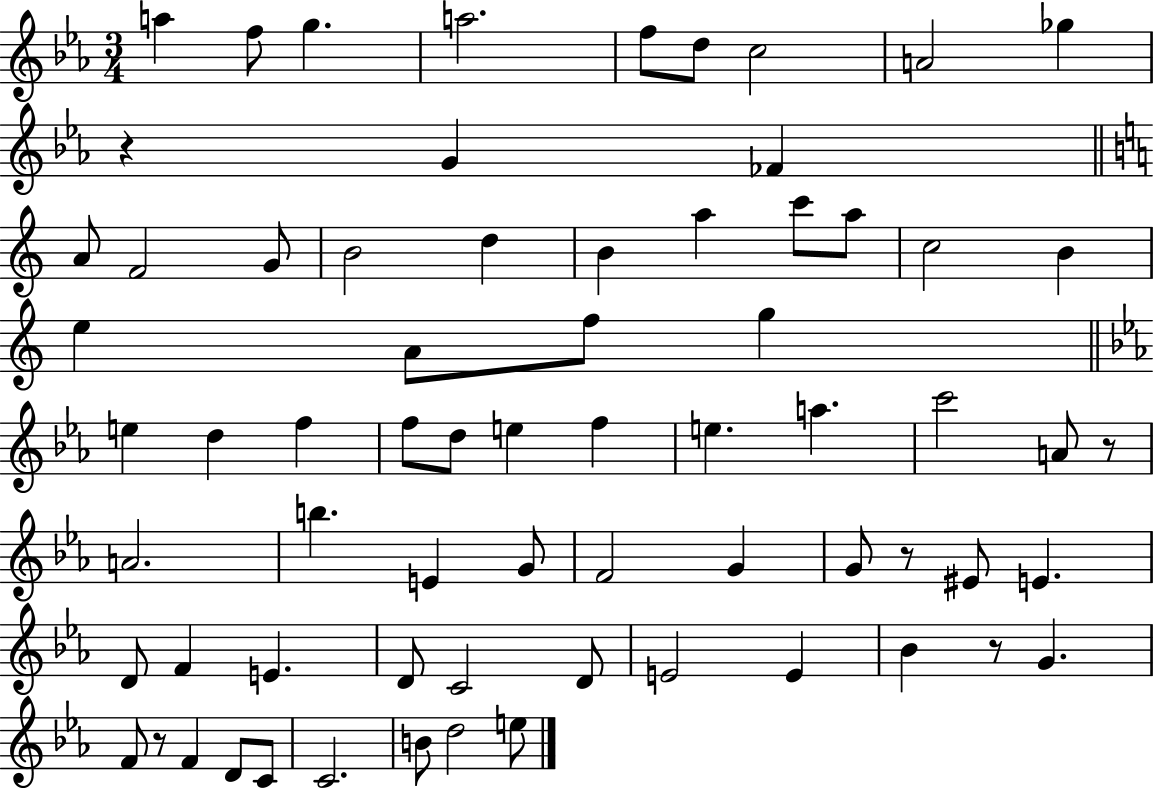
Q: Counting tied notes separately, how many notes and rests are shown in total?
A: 69